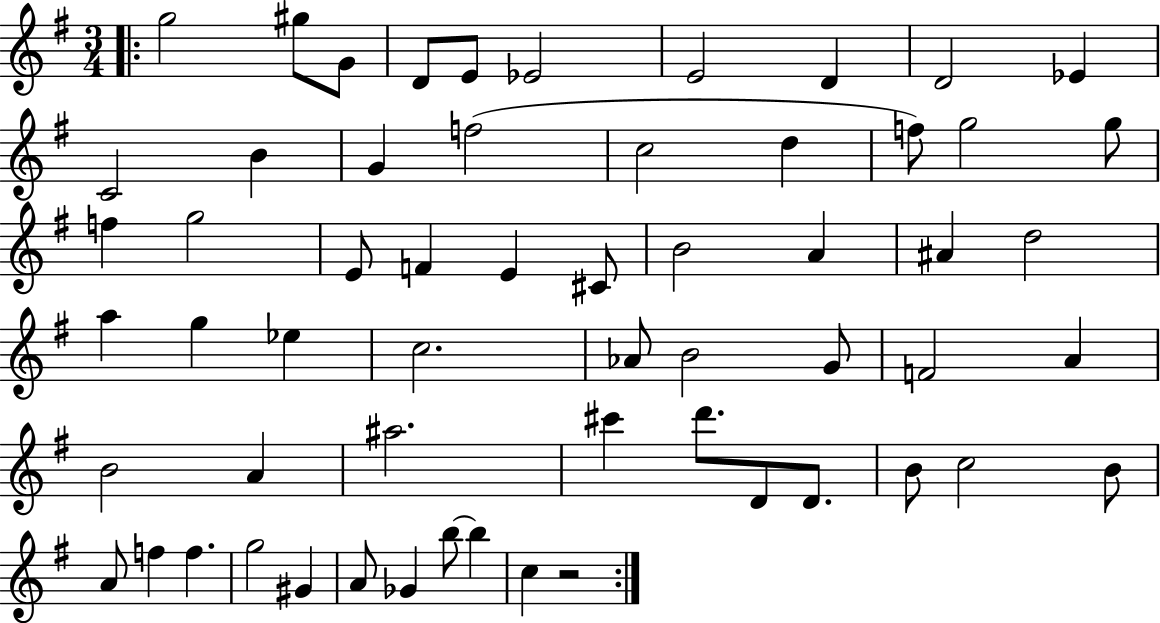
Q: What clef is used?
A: treble